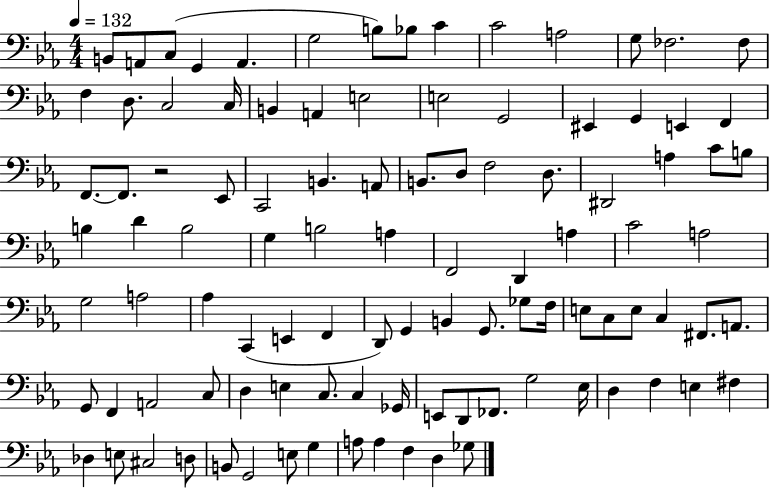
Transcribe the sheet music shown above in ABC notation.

X:1
T:
M:4/4
L:1/8
Q:1/4=132
K:Eb clef=bass
=B,, =A,, (C, G,,2 =A,,3 | G,4 =B,) _B, C2 | C4 =A,4 | G, _F,6 _F, |
F,2 D,3/2 C,4 C,/2 | =B,,2 =A,,2 =E,4 | =E,4 G,,4 | ^E,,2 G,,2 =E,,2 F,,2 |
F,,3/2- F,,3/2 z4 E,, | C,,4 =B,,3 =A,, | =B,,3/2 D, F,4 D,3/2 | ^D,,4 =A,2 C =B, |
=B,2 D2 =B,4 | G,2 =B,4 =A,2 | F,,4 D,,2 =A,2 | C4 =A,4 |
G,4 =A,4 | A,2 (C,,2 =E,,2 F,,2 | D,,) G,,2 =B,,2 G,,3/2 _G, F,/2 | =E, C, =E, C,2 ^F,,3/2 =A,,3/2 |
G,, F,,2 =A,,4 C, | D,2 =E,2 C,3/2 C,2 _G,,/2 | =E,, D,, _F,,3/2 G,4 _E,/2 | D,2 F,2 =E,2 ^F,2 |
_D,2 =E, ^C,4 =D, | =B,, G,,4 =E, G,2 | =A, =A,2 F,2 D,2 _G, |]